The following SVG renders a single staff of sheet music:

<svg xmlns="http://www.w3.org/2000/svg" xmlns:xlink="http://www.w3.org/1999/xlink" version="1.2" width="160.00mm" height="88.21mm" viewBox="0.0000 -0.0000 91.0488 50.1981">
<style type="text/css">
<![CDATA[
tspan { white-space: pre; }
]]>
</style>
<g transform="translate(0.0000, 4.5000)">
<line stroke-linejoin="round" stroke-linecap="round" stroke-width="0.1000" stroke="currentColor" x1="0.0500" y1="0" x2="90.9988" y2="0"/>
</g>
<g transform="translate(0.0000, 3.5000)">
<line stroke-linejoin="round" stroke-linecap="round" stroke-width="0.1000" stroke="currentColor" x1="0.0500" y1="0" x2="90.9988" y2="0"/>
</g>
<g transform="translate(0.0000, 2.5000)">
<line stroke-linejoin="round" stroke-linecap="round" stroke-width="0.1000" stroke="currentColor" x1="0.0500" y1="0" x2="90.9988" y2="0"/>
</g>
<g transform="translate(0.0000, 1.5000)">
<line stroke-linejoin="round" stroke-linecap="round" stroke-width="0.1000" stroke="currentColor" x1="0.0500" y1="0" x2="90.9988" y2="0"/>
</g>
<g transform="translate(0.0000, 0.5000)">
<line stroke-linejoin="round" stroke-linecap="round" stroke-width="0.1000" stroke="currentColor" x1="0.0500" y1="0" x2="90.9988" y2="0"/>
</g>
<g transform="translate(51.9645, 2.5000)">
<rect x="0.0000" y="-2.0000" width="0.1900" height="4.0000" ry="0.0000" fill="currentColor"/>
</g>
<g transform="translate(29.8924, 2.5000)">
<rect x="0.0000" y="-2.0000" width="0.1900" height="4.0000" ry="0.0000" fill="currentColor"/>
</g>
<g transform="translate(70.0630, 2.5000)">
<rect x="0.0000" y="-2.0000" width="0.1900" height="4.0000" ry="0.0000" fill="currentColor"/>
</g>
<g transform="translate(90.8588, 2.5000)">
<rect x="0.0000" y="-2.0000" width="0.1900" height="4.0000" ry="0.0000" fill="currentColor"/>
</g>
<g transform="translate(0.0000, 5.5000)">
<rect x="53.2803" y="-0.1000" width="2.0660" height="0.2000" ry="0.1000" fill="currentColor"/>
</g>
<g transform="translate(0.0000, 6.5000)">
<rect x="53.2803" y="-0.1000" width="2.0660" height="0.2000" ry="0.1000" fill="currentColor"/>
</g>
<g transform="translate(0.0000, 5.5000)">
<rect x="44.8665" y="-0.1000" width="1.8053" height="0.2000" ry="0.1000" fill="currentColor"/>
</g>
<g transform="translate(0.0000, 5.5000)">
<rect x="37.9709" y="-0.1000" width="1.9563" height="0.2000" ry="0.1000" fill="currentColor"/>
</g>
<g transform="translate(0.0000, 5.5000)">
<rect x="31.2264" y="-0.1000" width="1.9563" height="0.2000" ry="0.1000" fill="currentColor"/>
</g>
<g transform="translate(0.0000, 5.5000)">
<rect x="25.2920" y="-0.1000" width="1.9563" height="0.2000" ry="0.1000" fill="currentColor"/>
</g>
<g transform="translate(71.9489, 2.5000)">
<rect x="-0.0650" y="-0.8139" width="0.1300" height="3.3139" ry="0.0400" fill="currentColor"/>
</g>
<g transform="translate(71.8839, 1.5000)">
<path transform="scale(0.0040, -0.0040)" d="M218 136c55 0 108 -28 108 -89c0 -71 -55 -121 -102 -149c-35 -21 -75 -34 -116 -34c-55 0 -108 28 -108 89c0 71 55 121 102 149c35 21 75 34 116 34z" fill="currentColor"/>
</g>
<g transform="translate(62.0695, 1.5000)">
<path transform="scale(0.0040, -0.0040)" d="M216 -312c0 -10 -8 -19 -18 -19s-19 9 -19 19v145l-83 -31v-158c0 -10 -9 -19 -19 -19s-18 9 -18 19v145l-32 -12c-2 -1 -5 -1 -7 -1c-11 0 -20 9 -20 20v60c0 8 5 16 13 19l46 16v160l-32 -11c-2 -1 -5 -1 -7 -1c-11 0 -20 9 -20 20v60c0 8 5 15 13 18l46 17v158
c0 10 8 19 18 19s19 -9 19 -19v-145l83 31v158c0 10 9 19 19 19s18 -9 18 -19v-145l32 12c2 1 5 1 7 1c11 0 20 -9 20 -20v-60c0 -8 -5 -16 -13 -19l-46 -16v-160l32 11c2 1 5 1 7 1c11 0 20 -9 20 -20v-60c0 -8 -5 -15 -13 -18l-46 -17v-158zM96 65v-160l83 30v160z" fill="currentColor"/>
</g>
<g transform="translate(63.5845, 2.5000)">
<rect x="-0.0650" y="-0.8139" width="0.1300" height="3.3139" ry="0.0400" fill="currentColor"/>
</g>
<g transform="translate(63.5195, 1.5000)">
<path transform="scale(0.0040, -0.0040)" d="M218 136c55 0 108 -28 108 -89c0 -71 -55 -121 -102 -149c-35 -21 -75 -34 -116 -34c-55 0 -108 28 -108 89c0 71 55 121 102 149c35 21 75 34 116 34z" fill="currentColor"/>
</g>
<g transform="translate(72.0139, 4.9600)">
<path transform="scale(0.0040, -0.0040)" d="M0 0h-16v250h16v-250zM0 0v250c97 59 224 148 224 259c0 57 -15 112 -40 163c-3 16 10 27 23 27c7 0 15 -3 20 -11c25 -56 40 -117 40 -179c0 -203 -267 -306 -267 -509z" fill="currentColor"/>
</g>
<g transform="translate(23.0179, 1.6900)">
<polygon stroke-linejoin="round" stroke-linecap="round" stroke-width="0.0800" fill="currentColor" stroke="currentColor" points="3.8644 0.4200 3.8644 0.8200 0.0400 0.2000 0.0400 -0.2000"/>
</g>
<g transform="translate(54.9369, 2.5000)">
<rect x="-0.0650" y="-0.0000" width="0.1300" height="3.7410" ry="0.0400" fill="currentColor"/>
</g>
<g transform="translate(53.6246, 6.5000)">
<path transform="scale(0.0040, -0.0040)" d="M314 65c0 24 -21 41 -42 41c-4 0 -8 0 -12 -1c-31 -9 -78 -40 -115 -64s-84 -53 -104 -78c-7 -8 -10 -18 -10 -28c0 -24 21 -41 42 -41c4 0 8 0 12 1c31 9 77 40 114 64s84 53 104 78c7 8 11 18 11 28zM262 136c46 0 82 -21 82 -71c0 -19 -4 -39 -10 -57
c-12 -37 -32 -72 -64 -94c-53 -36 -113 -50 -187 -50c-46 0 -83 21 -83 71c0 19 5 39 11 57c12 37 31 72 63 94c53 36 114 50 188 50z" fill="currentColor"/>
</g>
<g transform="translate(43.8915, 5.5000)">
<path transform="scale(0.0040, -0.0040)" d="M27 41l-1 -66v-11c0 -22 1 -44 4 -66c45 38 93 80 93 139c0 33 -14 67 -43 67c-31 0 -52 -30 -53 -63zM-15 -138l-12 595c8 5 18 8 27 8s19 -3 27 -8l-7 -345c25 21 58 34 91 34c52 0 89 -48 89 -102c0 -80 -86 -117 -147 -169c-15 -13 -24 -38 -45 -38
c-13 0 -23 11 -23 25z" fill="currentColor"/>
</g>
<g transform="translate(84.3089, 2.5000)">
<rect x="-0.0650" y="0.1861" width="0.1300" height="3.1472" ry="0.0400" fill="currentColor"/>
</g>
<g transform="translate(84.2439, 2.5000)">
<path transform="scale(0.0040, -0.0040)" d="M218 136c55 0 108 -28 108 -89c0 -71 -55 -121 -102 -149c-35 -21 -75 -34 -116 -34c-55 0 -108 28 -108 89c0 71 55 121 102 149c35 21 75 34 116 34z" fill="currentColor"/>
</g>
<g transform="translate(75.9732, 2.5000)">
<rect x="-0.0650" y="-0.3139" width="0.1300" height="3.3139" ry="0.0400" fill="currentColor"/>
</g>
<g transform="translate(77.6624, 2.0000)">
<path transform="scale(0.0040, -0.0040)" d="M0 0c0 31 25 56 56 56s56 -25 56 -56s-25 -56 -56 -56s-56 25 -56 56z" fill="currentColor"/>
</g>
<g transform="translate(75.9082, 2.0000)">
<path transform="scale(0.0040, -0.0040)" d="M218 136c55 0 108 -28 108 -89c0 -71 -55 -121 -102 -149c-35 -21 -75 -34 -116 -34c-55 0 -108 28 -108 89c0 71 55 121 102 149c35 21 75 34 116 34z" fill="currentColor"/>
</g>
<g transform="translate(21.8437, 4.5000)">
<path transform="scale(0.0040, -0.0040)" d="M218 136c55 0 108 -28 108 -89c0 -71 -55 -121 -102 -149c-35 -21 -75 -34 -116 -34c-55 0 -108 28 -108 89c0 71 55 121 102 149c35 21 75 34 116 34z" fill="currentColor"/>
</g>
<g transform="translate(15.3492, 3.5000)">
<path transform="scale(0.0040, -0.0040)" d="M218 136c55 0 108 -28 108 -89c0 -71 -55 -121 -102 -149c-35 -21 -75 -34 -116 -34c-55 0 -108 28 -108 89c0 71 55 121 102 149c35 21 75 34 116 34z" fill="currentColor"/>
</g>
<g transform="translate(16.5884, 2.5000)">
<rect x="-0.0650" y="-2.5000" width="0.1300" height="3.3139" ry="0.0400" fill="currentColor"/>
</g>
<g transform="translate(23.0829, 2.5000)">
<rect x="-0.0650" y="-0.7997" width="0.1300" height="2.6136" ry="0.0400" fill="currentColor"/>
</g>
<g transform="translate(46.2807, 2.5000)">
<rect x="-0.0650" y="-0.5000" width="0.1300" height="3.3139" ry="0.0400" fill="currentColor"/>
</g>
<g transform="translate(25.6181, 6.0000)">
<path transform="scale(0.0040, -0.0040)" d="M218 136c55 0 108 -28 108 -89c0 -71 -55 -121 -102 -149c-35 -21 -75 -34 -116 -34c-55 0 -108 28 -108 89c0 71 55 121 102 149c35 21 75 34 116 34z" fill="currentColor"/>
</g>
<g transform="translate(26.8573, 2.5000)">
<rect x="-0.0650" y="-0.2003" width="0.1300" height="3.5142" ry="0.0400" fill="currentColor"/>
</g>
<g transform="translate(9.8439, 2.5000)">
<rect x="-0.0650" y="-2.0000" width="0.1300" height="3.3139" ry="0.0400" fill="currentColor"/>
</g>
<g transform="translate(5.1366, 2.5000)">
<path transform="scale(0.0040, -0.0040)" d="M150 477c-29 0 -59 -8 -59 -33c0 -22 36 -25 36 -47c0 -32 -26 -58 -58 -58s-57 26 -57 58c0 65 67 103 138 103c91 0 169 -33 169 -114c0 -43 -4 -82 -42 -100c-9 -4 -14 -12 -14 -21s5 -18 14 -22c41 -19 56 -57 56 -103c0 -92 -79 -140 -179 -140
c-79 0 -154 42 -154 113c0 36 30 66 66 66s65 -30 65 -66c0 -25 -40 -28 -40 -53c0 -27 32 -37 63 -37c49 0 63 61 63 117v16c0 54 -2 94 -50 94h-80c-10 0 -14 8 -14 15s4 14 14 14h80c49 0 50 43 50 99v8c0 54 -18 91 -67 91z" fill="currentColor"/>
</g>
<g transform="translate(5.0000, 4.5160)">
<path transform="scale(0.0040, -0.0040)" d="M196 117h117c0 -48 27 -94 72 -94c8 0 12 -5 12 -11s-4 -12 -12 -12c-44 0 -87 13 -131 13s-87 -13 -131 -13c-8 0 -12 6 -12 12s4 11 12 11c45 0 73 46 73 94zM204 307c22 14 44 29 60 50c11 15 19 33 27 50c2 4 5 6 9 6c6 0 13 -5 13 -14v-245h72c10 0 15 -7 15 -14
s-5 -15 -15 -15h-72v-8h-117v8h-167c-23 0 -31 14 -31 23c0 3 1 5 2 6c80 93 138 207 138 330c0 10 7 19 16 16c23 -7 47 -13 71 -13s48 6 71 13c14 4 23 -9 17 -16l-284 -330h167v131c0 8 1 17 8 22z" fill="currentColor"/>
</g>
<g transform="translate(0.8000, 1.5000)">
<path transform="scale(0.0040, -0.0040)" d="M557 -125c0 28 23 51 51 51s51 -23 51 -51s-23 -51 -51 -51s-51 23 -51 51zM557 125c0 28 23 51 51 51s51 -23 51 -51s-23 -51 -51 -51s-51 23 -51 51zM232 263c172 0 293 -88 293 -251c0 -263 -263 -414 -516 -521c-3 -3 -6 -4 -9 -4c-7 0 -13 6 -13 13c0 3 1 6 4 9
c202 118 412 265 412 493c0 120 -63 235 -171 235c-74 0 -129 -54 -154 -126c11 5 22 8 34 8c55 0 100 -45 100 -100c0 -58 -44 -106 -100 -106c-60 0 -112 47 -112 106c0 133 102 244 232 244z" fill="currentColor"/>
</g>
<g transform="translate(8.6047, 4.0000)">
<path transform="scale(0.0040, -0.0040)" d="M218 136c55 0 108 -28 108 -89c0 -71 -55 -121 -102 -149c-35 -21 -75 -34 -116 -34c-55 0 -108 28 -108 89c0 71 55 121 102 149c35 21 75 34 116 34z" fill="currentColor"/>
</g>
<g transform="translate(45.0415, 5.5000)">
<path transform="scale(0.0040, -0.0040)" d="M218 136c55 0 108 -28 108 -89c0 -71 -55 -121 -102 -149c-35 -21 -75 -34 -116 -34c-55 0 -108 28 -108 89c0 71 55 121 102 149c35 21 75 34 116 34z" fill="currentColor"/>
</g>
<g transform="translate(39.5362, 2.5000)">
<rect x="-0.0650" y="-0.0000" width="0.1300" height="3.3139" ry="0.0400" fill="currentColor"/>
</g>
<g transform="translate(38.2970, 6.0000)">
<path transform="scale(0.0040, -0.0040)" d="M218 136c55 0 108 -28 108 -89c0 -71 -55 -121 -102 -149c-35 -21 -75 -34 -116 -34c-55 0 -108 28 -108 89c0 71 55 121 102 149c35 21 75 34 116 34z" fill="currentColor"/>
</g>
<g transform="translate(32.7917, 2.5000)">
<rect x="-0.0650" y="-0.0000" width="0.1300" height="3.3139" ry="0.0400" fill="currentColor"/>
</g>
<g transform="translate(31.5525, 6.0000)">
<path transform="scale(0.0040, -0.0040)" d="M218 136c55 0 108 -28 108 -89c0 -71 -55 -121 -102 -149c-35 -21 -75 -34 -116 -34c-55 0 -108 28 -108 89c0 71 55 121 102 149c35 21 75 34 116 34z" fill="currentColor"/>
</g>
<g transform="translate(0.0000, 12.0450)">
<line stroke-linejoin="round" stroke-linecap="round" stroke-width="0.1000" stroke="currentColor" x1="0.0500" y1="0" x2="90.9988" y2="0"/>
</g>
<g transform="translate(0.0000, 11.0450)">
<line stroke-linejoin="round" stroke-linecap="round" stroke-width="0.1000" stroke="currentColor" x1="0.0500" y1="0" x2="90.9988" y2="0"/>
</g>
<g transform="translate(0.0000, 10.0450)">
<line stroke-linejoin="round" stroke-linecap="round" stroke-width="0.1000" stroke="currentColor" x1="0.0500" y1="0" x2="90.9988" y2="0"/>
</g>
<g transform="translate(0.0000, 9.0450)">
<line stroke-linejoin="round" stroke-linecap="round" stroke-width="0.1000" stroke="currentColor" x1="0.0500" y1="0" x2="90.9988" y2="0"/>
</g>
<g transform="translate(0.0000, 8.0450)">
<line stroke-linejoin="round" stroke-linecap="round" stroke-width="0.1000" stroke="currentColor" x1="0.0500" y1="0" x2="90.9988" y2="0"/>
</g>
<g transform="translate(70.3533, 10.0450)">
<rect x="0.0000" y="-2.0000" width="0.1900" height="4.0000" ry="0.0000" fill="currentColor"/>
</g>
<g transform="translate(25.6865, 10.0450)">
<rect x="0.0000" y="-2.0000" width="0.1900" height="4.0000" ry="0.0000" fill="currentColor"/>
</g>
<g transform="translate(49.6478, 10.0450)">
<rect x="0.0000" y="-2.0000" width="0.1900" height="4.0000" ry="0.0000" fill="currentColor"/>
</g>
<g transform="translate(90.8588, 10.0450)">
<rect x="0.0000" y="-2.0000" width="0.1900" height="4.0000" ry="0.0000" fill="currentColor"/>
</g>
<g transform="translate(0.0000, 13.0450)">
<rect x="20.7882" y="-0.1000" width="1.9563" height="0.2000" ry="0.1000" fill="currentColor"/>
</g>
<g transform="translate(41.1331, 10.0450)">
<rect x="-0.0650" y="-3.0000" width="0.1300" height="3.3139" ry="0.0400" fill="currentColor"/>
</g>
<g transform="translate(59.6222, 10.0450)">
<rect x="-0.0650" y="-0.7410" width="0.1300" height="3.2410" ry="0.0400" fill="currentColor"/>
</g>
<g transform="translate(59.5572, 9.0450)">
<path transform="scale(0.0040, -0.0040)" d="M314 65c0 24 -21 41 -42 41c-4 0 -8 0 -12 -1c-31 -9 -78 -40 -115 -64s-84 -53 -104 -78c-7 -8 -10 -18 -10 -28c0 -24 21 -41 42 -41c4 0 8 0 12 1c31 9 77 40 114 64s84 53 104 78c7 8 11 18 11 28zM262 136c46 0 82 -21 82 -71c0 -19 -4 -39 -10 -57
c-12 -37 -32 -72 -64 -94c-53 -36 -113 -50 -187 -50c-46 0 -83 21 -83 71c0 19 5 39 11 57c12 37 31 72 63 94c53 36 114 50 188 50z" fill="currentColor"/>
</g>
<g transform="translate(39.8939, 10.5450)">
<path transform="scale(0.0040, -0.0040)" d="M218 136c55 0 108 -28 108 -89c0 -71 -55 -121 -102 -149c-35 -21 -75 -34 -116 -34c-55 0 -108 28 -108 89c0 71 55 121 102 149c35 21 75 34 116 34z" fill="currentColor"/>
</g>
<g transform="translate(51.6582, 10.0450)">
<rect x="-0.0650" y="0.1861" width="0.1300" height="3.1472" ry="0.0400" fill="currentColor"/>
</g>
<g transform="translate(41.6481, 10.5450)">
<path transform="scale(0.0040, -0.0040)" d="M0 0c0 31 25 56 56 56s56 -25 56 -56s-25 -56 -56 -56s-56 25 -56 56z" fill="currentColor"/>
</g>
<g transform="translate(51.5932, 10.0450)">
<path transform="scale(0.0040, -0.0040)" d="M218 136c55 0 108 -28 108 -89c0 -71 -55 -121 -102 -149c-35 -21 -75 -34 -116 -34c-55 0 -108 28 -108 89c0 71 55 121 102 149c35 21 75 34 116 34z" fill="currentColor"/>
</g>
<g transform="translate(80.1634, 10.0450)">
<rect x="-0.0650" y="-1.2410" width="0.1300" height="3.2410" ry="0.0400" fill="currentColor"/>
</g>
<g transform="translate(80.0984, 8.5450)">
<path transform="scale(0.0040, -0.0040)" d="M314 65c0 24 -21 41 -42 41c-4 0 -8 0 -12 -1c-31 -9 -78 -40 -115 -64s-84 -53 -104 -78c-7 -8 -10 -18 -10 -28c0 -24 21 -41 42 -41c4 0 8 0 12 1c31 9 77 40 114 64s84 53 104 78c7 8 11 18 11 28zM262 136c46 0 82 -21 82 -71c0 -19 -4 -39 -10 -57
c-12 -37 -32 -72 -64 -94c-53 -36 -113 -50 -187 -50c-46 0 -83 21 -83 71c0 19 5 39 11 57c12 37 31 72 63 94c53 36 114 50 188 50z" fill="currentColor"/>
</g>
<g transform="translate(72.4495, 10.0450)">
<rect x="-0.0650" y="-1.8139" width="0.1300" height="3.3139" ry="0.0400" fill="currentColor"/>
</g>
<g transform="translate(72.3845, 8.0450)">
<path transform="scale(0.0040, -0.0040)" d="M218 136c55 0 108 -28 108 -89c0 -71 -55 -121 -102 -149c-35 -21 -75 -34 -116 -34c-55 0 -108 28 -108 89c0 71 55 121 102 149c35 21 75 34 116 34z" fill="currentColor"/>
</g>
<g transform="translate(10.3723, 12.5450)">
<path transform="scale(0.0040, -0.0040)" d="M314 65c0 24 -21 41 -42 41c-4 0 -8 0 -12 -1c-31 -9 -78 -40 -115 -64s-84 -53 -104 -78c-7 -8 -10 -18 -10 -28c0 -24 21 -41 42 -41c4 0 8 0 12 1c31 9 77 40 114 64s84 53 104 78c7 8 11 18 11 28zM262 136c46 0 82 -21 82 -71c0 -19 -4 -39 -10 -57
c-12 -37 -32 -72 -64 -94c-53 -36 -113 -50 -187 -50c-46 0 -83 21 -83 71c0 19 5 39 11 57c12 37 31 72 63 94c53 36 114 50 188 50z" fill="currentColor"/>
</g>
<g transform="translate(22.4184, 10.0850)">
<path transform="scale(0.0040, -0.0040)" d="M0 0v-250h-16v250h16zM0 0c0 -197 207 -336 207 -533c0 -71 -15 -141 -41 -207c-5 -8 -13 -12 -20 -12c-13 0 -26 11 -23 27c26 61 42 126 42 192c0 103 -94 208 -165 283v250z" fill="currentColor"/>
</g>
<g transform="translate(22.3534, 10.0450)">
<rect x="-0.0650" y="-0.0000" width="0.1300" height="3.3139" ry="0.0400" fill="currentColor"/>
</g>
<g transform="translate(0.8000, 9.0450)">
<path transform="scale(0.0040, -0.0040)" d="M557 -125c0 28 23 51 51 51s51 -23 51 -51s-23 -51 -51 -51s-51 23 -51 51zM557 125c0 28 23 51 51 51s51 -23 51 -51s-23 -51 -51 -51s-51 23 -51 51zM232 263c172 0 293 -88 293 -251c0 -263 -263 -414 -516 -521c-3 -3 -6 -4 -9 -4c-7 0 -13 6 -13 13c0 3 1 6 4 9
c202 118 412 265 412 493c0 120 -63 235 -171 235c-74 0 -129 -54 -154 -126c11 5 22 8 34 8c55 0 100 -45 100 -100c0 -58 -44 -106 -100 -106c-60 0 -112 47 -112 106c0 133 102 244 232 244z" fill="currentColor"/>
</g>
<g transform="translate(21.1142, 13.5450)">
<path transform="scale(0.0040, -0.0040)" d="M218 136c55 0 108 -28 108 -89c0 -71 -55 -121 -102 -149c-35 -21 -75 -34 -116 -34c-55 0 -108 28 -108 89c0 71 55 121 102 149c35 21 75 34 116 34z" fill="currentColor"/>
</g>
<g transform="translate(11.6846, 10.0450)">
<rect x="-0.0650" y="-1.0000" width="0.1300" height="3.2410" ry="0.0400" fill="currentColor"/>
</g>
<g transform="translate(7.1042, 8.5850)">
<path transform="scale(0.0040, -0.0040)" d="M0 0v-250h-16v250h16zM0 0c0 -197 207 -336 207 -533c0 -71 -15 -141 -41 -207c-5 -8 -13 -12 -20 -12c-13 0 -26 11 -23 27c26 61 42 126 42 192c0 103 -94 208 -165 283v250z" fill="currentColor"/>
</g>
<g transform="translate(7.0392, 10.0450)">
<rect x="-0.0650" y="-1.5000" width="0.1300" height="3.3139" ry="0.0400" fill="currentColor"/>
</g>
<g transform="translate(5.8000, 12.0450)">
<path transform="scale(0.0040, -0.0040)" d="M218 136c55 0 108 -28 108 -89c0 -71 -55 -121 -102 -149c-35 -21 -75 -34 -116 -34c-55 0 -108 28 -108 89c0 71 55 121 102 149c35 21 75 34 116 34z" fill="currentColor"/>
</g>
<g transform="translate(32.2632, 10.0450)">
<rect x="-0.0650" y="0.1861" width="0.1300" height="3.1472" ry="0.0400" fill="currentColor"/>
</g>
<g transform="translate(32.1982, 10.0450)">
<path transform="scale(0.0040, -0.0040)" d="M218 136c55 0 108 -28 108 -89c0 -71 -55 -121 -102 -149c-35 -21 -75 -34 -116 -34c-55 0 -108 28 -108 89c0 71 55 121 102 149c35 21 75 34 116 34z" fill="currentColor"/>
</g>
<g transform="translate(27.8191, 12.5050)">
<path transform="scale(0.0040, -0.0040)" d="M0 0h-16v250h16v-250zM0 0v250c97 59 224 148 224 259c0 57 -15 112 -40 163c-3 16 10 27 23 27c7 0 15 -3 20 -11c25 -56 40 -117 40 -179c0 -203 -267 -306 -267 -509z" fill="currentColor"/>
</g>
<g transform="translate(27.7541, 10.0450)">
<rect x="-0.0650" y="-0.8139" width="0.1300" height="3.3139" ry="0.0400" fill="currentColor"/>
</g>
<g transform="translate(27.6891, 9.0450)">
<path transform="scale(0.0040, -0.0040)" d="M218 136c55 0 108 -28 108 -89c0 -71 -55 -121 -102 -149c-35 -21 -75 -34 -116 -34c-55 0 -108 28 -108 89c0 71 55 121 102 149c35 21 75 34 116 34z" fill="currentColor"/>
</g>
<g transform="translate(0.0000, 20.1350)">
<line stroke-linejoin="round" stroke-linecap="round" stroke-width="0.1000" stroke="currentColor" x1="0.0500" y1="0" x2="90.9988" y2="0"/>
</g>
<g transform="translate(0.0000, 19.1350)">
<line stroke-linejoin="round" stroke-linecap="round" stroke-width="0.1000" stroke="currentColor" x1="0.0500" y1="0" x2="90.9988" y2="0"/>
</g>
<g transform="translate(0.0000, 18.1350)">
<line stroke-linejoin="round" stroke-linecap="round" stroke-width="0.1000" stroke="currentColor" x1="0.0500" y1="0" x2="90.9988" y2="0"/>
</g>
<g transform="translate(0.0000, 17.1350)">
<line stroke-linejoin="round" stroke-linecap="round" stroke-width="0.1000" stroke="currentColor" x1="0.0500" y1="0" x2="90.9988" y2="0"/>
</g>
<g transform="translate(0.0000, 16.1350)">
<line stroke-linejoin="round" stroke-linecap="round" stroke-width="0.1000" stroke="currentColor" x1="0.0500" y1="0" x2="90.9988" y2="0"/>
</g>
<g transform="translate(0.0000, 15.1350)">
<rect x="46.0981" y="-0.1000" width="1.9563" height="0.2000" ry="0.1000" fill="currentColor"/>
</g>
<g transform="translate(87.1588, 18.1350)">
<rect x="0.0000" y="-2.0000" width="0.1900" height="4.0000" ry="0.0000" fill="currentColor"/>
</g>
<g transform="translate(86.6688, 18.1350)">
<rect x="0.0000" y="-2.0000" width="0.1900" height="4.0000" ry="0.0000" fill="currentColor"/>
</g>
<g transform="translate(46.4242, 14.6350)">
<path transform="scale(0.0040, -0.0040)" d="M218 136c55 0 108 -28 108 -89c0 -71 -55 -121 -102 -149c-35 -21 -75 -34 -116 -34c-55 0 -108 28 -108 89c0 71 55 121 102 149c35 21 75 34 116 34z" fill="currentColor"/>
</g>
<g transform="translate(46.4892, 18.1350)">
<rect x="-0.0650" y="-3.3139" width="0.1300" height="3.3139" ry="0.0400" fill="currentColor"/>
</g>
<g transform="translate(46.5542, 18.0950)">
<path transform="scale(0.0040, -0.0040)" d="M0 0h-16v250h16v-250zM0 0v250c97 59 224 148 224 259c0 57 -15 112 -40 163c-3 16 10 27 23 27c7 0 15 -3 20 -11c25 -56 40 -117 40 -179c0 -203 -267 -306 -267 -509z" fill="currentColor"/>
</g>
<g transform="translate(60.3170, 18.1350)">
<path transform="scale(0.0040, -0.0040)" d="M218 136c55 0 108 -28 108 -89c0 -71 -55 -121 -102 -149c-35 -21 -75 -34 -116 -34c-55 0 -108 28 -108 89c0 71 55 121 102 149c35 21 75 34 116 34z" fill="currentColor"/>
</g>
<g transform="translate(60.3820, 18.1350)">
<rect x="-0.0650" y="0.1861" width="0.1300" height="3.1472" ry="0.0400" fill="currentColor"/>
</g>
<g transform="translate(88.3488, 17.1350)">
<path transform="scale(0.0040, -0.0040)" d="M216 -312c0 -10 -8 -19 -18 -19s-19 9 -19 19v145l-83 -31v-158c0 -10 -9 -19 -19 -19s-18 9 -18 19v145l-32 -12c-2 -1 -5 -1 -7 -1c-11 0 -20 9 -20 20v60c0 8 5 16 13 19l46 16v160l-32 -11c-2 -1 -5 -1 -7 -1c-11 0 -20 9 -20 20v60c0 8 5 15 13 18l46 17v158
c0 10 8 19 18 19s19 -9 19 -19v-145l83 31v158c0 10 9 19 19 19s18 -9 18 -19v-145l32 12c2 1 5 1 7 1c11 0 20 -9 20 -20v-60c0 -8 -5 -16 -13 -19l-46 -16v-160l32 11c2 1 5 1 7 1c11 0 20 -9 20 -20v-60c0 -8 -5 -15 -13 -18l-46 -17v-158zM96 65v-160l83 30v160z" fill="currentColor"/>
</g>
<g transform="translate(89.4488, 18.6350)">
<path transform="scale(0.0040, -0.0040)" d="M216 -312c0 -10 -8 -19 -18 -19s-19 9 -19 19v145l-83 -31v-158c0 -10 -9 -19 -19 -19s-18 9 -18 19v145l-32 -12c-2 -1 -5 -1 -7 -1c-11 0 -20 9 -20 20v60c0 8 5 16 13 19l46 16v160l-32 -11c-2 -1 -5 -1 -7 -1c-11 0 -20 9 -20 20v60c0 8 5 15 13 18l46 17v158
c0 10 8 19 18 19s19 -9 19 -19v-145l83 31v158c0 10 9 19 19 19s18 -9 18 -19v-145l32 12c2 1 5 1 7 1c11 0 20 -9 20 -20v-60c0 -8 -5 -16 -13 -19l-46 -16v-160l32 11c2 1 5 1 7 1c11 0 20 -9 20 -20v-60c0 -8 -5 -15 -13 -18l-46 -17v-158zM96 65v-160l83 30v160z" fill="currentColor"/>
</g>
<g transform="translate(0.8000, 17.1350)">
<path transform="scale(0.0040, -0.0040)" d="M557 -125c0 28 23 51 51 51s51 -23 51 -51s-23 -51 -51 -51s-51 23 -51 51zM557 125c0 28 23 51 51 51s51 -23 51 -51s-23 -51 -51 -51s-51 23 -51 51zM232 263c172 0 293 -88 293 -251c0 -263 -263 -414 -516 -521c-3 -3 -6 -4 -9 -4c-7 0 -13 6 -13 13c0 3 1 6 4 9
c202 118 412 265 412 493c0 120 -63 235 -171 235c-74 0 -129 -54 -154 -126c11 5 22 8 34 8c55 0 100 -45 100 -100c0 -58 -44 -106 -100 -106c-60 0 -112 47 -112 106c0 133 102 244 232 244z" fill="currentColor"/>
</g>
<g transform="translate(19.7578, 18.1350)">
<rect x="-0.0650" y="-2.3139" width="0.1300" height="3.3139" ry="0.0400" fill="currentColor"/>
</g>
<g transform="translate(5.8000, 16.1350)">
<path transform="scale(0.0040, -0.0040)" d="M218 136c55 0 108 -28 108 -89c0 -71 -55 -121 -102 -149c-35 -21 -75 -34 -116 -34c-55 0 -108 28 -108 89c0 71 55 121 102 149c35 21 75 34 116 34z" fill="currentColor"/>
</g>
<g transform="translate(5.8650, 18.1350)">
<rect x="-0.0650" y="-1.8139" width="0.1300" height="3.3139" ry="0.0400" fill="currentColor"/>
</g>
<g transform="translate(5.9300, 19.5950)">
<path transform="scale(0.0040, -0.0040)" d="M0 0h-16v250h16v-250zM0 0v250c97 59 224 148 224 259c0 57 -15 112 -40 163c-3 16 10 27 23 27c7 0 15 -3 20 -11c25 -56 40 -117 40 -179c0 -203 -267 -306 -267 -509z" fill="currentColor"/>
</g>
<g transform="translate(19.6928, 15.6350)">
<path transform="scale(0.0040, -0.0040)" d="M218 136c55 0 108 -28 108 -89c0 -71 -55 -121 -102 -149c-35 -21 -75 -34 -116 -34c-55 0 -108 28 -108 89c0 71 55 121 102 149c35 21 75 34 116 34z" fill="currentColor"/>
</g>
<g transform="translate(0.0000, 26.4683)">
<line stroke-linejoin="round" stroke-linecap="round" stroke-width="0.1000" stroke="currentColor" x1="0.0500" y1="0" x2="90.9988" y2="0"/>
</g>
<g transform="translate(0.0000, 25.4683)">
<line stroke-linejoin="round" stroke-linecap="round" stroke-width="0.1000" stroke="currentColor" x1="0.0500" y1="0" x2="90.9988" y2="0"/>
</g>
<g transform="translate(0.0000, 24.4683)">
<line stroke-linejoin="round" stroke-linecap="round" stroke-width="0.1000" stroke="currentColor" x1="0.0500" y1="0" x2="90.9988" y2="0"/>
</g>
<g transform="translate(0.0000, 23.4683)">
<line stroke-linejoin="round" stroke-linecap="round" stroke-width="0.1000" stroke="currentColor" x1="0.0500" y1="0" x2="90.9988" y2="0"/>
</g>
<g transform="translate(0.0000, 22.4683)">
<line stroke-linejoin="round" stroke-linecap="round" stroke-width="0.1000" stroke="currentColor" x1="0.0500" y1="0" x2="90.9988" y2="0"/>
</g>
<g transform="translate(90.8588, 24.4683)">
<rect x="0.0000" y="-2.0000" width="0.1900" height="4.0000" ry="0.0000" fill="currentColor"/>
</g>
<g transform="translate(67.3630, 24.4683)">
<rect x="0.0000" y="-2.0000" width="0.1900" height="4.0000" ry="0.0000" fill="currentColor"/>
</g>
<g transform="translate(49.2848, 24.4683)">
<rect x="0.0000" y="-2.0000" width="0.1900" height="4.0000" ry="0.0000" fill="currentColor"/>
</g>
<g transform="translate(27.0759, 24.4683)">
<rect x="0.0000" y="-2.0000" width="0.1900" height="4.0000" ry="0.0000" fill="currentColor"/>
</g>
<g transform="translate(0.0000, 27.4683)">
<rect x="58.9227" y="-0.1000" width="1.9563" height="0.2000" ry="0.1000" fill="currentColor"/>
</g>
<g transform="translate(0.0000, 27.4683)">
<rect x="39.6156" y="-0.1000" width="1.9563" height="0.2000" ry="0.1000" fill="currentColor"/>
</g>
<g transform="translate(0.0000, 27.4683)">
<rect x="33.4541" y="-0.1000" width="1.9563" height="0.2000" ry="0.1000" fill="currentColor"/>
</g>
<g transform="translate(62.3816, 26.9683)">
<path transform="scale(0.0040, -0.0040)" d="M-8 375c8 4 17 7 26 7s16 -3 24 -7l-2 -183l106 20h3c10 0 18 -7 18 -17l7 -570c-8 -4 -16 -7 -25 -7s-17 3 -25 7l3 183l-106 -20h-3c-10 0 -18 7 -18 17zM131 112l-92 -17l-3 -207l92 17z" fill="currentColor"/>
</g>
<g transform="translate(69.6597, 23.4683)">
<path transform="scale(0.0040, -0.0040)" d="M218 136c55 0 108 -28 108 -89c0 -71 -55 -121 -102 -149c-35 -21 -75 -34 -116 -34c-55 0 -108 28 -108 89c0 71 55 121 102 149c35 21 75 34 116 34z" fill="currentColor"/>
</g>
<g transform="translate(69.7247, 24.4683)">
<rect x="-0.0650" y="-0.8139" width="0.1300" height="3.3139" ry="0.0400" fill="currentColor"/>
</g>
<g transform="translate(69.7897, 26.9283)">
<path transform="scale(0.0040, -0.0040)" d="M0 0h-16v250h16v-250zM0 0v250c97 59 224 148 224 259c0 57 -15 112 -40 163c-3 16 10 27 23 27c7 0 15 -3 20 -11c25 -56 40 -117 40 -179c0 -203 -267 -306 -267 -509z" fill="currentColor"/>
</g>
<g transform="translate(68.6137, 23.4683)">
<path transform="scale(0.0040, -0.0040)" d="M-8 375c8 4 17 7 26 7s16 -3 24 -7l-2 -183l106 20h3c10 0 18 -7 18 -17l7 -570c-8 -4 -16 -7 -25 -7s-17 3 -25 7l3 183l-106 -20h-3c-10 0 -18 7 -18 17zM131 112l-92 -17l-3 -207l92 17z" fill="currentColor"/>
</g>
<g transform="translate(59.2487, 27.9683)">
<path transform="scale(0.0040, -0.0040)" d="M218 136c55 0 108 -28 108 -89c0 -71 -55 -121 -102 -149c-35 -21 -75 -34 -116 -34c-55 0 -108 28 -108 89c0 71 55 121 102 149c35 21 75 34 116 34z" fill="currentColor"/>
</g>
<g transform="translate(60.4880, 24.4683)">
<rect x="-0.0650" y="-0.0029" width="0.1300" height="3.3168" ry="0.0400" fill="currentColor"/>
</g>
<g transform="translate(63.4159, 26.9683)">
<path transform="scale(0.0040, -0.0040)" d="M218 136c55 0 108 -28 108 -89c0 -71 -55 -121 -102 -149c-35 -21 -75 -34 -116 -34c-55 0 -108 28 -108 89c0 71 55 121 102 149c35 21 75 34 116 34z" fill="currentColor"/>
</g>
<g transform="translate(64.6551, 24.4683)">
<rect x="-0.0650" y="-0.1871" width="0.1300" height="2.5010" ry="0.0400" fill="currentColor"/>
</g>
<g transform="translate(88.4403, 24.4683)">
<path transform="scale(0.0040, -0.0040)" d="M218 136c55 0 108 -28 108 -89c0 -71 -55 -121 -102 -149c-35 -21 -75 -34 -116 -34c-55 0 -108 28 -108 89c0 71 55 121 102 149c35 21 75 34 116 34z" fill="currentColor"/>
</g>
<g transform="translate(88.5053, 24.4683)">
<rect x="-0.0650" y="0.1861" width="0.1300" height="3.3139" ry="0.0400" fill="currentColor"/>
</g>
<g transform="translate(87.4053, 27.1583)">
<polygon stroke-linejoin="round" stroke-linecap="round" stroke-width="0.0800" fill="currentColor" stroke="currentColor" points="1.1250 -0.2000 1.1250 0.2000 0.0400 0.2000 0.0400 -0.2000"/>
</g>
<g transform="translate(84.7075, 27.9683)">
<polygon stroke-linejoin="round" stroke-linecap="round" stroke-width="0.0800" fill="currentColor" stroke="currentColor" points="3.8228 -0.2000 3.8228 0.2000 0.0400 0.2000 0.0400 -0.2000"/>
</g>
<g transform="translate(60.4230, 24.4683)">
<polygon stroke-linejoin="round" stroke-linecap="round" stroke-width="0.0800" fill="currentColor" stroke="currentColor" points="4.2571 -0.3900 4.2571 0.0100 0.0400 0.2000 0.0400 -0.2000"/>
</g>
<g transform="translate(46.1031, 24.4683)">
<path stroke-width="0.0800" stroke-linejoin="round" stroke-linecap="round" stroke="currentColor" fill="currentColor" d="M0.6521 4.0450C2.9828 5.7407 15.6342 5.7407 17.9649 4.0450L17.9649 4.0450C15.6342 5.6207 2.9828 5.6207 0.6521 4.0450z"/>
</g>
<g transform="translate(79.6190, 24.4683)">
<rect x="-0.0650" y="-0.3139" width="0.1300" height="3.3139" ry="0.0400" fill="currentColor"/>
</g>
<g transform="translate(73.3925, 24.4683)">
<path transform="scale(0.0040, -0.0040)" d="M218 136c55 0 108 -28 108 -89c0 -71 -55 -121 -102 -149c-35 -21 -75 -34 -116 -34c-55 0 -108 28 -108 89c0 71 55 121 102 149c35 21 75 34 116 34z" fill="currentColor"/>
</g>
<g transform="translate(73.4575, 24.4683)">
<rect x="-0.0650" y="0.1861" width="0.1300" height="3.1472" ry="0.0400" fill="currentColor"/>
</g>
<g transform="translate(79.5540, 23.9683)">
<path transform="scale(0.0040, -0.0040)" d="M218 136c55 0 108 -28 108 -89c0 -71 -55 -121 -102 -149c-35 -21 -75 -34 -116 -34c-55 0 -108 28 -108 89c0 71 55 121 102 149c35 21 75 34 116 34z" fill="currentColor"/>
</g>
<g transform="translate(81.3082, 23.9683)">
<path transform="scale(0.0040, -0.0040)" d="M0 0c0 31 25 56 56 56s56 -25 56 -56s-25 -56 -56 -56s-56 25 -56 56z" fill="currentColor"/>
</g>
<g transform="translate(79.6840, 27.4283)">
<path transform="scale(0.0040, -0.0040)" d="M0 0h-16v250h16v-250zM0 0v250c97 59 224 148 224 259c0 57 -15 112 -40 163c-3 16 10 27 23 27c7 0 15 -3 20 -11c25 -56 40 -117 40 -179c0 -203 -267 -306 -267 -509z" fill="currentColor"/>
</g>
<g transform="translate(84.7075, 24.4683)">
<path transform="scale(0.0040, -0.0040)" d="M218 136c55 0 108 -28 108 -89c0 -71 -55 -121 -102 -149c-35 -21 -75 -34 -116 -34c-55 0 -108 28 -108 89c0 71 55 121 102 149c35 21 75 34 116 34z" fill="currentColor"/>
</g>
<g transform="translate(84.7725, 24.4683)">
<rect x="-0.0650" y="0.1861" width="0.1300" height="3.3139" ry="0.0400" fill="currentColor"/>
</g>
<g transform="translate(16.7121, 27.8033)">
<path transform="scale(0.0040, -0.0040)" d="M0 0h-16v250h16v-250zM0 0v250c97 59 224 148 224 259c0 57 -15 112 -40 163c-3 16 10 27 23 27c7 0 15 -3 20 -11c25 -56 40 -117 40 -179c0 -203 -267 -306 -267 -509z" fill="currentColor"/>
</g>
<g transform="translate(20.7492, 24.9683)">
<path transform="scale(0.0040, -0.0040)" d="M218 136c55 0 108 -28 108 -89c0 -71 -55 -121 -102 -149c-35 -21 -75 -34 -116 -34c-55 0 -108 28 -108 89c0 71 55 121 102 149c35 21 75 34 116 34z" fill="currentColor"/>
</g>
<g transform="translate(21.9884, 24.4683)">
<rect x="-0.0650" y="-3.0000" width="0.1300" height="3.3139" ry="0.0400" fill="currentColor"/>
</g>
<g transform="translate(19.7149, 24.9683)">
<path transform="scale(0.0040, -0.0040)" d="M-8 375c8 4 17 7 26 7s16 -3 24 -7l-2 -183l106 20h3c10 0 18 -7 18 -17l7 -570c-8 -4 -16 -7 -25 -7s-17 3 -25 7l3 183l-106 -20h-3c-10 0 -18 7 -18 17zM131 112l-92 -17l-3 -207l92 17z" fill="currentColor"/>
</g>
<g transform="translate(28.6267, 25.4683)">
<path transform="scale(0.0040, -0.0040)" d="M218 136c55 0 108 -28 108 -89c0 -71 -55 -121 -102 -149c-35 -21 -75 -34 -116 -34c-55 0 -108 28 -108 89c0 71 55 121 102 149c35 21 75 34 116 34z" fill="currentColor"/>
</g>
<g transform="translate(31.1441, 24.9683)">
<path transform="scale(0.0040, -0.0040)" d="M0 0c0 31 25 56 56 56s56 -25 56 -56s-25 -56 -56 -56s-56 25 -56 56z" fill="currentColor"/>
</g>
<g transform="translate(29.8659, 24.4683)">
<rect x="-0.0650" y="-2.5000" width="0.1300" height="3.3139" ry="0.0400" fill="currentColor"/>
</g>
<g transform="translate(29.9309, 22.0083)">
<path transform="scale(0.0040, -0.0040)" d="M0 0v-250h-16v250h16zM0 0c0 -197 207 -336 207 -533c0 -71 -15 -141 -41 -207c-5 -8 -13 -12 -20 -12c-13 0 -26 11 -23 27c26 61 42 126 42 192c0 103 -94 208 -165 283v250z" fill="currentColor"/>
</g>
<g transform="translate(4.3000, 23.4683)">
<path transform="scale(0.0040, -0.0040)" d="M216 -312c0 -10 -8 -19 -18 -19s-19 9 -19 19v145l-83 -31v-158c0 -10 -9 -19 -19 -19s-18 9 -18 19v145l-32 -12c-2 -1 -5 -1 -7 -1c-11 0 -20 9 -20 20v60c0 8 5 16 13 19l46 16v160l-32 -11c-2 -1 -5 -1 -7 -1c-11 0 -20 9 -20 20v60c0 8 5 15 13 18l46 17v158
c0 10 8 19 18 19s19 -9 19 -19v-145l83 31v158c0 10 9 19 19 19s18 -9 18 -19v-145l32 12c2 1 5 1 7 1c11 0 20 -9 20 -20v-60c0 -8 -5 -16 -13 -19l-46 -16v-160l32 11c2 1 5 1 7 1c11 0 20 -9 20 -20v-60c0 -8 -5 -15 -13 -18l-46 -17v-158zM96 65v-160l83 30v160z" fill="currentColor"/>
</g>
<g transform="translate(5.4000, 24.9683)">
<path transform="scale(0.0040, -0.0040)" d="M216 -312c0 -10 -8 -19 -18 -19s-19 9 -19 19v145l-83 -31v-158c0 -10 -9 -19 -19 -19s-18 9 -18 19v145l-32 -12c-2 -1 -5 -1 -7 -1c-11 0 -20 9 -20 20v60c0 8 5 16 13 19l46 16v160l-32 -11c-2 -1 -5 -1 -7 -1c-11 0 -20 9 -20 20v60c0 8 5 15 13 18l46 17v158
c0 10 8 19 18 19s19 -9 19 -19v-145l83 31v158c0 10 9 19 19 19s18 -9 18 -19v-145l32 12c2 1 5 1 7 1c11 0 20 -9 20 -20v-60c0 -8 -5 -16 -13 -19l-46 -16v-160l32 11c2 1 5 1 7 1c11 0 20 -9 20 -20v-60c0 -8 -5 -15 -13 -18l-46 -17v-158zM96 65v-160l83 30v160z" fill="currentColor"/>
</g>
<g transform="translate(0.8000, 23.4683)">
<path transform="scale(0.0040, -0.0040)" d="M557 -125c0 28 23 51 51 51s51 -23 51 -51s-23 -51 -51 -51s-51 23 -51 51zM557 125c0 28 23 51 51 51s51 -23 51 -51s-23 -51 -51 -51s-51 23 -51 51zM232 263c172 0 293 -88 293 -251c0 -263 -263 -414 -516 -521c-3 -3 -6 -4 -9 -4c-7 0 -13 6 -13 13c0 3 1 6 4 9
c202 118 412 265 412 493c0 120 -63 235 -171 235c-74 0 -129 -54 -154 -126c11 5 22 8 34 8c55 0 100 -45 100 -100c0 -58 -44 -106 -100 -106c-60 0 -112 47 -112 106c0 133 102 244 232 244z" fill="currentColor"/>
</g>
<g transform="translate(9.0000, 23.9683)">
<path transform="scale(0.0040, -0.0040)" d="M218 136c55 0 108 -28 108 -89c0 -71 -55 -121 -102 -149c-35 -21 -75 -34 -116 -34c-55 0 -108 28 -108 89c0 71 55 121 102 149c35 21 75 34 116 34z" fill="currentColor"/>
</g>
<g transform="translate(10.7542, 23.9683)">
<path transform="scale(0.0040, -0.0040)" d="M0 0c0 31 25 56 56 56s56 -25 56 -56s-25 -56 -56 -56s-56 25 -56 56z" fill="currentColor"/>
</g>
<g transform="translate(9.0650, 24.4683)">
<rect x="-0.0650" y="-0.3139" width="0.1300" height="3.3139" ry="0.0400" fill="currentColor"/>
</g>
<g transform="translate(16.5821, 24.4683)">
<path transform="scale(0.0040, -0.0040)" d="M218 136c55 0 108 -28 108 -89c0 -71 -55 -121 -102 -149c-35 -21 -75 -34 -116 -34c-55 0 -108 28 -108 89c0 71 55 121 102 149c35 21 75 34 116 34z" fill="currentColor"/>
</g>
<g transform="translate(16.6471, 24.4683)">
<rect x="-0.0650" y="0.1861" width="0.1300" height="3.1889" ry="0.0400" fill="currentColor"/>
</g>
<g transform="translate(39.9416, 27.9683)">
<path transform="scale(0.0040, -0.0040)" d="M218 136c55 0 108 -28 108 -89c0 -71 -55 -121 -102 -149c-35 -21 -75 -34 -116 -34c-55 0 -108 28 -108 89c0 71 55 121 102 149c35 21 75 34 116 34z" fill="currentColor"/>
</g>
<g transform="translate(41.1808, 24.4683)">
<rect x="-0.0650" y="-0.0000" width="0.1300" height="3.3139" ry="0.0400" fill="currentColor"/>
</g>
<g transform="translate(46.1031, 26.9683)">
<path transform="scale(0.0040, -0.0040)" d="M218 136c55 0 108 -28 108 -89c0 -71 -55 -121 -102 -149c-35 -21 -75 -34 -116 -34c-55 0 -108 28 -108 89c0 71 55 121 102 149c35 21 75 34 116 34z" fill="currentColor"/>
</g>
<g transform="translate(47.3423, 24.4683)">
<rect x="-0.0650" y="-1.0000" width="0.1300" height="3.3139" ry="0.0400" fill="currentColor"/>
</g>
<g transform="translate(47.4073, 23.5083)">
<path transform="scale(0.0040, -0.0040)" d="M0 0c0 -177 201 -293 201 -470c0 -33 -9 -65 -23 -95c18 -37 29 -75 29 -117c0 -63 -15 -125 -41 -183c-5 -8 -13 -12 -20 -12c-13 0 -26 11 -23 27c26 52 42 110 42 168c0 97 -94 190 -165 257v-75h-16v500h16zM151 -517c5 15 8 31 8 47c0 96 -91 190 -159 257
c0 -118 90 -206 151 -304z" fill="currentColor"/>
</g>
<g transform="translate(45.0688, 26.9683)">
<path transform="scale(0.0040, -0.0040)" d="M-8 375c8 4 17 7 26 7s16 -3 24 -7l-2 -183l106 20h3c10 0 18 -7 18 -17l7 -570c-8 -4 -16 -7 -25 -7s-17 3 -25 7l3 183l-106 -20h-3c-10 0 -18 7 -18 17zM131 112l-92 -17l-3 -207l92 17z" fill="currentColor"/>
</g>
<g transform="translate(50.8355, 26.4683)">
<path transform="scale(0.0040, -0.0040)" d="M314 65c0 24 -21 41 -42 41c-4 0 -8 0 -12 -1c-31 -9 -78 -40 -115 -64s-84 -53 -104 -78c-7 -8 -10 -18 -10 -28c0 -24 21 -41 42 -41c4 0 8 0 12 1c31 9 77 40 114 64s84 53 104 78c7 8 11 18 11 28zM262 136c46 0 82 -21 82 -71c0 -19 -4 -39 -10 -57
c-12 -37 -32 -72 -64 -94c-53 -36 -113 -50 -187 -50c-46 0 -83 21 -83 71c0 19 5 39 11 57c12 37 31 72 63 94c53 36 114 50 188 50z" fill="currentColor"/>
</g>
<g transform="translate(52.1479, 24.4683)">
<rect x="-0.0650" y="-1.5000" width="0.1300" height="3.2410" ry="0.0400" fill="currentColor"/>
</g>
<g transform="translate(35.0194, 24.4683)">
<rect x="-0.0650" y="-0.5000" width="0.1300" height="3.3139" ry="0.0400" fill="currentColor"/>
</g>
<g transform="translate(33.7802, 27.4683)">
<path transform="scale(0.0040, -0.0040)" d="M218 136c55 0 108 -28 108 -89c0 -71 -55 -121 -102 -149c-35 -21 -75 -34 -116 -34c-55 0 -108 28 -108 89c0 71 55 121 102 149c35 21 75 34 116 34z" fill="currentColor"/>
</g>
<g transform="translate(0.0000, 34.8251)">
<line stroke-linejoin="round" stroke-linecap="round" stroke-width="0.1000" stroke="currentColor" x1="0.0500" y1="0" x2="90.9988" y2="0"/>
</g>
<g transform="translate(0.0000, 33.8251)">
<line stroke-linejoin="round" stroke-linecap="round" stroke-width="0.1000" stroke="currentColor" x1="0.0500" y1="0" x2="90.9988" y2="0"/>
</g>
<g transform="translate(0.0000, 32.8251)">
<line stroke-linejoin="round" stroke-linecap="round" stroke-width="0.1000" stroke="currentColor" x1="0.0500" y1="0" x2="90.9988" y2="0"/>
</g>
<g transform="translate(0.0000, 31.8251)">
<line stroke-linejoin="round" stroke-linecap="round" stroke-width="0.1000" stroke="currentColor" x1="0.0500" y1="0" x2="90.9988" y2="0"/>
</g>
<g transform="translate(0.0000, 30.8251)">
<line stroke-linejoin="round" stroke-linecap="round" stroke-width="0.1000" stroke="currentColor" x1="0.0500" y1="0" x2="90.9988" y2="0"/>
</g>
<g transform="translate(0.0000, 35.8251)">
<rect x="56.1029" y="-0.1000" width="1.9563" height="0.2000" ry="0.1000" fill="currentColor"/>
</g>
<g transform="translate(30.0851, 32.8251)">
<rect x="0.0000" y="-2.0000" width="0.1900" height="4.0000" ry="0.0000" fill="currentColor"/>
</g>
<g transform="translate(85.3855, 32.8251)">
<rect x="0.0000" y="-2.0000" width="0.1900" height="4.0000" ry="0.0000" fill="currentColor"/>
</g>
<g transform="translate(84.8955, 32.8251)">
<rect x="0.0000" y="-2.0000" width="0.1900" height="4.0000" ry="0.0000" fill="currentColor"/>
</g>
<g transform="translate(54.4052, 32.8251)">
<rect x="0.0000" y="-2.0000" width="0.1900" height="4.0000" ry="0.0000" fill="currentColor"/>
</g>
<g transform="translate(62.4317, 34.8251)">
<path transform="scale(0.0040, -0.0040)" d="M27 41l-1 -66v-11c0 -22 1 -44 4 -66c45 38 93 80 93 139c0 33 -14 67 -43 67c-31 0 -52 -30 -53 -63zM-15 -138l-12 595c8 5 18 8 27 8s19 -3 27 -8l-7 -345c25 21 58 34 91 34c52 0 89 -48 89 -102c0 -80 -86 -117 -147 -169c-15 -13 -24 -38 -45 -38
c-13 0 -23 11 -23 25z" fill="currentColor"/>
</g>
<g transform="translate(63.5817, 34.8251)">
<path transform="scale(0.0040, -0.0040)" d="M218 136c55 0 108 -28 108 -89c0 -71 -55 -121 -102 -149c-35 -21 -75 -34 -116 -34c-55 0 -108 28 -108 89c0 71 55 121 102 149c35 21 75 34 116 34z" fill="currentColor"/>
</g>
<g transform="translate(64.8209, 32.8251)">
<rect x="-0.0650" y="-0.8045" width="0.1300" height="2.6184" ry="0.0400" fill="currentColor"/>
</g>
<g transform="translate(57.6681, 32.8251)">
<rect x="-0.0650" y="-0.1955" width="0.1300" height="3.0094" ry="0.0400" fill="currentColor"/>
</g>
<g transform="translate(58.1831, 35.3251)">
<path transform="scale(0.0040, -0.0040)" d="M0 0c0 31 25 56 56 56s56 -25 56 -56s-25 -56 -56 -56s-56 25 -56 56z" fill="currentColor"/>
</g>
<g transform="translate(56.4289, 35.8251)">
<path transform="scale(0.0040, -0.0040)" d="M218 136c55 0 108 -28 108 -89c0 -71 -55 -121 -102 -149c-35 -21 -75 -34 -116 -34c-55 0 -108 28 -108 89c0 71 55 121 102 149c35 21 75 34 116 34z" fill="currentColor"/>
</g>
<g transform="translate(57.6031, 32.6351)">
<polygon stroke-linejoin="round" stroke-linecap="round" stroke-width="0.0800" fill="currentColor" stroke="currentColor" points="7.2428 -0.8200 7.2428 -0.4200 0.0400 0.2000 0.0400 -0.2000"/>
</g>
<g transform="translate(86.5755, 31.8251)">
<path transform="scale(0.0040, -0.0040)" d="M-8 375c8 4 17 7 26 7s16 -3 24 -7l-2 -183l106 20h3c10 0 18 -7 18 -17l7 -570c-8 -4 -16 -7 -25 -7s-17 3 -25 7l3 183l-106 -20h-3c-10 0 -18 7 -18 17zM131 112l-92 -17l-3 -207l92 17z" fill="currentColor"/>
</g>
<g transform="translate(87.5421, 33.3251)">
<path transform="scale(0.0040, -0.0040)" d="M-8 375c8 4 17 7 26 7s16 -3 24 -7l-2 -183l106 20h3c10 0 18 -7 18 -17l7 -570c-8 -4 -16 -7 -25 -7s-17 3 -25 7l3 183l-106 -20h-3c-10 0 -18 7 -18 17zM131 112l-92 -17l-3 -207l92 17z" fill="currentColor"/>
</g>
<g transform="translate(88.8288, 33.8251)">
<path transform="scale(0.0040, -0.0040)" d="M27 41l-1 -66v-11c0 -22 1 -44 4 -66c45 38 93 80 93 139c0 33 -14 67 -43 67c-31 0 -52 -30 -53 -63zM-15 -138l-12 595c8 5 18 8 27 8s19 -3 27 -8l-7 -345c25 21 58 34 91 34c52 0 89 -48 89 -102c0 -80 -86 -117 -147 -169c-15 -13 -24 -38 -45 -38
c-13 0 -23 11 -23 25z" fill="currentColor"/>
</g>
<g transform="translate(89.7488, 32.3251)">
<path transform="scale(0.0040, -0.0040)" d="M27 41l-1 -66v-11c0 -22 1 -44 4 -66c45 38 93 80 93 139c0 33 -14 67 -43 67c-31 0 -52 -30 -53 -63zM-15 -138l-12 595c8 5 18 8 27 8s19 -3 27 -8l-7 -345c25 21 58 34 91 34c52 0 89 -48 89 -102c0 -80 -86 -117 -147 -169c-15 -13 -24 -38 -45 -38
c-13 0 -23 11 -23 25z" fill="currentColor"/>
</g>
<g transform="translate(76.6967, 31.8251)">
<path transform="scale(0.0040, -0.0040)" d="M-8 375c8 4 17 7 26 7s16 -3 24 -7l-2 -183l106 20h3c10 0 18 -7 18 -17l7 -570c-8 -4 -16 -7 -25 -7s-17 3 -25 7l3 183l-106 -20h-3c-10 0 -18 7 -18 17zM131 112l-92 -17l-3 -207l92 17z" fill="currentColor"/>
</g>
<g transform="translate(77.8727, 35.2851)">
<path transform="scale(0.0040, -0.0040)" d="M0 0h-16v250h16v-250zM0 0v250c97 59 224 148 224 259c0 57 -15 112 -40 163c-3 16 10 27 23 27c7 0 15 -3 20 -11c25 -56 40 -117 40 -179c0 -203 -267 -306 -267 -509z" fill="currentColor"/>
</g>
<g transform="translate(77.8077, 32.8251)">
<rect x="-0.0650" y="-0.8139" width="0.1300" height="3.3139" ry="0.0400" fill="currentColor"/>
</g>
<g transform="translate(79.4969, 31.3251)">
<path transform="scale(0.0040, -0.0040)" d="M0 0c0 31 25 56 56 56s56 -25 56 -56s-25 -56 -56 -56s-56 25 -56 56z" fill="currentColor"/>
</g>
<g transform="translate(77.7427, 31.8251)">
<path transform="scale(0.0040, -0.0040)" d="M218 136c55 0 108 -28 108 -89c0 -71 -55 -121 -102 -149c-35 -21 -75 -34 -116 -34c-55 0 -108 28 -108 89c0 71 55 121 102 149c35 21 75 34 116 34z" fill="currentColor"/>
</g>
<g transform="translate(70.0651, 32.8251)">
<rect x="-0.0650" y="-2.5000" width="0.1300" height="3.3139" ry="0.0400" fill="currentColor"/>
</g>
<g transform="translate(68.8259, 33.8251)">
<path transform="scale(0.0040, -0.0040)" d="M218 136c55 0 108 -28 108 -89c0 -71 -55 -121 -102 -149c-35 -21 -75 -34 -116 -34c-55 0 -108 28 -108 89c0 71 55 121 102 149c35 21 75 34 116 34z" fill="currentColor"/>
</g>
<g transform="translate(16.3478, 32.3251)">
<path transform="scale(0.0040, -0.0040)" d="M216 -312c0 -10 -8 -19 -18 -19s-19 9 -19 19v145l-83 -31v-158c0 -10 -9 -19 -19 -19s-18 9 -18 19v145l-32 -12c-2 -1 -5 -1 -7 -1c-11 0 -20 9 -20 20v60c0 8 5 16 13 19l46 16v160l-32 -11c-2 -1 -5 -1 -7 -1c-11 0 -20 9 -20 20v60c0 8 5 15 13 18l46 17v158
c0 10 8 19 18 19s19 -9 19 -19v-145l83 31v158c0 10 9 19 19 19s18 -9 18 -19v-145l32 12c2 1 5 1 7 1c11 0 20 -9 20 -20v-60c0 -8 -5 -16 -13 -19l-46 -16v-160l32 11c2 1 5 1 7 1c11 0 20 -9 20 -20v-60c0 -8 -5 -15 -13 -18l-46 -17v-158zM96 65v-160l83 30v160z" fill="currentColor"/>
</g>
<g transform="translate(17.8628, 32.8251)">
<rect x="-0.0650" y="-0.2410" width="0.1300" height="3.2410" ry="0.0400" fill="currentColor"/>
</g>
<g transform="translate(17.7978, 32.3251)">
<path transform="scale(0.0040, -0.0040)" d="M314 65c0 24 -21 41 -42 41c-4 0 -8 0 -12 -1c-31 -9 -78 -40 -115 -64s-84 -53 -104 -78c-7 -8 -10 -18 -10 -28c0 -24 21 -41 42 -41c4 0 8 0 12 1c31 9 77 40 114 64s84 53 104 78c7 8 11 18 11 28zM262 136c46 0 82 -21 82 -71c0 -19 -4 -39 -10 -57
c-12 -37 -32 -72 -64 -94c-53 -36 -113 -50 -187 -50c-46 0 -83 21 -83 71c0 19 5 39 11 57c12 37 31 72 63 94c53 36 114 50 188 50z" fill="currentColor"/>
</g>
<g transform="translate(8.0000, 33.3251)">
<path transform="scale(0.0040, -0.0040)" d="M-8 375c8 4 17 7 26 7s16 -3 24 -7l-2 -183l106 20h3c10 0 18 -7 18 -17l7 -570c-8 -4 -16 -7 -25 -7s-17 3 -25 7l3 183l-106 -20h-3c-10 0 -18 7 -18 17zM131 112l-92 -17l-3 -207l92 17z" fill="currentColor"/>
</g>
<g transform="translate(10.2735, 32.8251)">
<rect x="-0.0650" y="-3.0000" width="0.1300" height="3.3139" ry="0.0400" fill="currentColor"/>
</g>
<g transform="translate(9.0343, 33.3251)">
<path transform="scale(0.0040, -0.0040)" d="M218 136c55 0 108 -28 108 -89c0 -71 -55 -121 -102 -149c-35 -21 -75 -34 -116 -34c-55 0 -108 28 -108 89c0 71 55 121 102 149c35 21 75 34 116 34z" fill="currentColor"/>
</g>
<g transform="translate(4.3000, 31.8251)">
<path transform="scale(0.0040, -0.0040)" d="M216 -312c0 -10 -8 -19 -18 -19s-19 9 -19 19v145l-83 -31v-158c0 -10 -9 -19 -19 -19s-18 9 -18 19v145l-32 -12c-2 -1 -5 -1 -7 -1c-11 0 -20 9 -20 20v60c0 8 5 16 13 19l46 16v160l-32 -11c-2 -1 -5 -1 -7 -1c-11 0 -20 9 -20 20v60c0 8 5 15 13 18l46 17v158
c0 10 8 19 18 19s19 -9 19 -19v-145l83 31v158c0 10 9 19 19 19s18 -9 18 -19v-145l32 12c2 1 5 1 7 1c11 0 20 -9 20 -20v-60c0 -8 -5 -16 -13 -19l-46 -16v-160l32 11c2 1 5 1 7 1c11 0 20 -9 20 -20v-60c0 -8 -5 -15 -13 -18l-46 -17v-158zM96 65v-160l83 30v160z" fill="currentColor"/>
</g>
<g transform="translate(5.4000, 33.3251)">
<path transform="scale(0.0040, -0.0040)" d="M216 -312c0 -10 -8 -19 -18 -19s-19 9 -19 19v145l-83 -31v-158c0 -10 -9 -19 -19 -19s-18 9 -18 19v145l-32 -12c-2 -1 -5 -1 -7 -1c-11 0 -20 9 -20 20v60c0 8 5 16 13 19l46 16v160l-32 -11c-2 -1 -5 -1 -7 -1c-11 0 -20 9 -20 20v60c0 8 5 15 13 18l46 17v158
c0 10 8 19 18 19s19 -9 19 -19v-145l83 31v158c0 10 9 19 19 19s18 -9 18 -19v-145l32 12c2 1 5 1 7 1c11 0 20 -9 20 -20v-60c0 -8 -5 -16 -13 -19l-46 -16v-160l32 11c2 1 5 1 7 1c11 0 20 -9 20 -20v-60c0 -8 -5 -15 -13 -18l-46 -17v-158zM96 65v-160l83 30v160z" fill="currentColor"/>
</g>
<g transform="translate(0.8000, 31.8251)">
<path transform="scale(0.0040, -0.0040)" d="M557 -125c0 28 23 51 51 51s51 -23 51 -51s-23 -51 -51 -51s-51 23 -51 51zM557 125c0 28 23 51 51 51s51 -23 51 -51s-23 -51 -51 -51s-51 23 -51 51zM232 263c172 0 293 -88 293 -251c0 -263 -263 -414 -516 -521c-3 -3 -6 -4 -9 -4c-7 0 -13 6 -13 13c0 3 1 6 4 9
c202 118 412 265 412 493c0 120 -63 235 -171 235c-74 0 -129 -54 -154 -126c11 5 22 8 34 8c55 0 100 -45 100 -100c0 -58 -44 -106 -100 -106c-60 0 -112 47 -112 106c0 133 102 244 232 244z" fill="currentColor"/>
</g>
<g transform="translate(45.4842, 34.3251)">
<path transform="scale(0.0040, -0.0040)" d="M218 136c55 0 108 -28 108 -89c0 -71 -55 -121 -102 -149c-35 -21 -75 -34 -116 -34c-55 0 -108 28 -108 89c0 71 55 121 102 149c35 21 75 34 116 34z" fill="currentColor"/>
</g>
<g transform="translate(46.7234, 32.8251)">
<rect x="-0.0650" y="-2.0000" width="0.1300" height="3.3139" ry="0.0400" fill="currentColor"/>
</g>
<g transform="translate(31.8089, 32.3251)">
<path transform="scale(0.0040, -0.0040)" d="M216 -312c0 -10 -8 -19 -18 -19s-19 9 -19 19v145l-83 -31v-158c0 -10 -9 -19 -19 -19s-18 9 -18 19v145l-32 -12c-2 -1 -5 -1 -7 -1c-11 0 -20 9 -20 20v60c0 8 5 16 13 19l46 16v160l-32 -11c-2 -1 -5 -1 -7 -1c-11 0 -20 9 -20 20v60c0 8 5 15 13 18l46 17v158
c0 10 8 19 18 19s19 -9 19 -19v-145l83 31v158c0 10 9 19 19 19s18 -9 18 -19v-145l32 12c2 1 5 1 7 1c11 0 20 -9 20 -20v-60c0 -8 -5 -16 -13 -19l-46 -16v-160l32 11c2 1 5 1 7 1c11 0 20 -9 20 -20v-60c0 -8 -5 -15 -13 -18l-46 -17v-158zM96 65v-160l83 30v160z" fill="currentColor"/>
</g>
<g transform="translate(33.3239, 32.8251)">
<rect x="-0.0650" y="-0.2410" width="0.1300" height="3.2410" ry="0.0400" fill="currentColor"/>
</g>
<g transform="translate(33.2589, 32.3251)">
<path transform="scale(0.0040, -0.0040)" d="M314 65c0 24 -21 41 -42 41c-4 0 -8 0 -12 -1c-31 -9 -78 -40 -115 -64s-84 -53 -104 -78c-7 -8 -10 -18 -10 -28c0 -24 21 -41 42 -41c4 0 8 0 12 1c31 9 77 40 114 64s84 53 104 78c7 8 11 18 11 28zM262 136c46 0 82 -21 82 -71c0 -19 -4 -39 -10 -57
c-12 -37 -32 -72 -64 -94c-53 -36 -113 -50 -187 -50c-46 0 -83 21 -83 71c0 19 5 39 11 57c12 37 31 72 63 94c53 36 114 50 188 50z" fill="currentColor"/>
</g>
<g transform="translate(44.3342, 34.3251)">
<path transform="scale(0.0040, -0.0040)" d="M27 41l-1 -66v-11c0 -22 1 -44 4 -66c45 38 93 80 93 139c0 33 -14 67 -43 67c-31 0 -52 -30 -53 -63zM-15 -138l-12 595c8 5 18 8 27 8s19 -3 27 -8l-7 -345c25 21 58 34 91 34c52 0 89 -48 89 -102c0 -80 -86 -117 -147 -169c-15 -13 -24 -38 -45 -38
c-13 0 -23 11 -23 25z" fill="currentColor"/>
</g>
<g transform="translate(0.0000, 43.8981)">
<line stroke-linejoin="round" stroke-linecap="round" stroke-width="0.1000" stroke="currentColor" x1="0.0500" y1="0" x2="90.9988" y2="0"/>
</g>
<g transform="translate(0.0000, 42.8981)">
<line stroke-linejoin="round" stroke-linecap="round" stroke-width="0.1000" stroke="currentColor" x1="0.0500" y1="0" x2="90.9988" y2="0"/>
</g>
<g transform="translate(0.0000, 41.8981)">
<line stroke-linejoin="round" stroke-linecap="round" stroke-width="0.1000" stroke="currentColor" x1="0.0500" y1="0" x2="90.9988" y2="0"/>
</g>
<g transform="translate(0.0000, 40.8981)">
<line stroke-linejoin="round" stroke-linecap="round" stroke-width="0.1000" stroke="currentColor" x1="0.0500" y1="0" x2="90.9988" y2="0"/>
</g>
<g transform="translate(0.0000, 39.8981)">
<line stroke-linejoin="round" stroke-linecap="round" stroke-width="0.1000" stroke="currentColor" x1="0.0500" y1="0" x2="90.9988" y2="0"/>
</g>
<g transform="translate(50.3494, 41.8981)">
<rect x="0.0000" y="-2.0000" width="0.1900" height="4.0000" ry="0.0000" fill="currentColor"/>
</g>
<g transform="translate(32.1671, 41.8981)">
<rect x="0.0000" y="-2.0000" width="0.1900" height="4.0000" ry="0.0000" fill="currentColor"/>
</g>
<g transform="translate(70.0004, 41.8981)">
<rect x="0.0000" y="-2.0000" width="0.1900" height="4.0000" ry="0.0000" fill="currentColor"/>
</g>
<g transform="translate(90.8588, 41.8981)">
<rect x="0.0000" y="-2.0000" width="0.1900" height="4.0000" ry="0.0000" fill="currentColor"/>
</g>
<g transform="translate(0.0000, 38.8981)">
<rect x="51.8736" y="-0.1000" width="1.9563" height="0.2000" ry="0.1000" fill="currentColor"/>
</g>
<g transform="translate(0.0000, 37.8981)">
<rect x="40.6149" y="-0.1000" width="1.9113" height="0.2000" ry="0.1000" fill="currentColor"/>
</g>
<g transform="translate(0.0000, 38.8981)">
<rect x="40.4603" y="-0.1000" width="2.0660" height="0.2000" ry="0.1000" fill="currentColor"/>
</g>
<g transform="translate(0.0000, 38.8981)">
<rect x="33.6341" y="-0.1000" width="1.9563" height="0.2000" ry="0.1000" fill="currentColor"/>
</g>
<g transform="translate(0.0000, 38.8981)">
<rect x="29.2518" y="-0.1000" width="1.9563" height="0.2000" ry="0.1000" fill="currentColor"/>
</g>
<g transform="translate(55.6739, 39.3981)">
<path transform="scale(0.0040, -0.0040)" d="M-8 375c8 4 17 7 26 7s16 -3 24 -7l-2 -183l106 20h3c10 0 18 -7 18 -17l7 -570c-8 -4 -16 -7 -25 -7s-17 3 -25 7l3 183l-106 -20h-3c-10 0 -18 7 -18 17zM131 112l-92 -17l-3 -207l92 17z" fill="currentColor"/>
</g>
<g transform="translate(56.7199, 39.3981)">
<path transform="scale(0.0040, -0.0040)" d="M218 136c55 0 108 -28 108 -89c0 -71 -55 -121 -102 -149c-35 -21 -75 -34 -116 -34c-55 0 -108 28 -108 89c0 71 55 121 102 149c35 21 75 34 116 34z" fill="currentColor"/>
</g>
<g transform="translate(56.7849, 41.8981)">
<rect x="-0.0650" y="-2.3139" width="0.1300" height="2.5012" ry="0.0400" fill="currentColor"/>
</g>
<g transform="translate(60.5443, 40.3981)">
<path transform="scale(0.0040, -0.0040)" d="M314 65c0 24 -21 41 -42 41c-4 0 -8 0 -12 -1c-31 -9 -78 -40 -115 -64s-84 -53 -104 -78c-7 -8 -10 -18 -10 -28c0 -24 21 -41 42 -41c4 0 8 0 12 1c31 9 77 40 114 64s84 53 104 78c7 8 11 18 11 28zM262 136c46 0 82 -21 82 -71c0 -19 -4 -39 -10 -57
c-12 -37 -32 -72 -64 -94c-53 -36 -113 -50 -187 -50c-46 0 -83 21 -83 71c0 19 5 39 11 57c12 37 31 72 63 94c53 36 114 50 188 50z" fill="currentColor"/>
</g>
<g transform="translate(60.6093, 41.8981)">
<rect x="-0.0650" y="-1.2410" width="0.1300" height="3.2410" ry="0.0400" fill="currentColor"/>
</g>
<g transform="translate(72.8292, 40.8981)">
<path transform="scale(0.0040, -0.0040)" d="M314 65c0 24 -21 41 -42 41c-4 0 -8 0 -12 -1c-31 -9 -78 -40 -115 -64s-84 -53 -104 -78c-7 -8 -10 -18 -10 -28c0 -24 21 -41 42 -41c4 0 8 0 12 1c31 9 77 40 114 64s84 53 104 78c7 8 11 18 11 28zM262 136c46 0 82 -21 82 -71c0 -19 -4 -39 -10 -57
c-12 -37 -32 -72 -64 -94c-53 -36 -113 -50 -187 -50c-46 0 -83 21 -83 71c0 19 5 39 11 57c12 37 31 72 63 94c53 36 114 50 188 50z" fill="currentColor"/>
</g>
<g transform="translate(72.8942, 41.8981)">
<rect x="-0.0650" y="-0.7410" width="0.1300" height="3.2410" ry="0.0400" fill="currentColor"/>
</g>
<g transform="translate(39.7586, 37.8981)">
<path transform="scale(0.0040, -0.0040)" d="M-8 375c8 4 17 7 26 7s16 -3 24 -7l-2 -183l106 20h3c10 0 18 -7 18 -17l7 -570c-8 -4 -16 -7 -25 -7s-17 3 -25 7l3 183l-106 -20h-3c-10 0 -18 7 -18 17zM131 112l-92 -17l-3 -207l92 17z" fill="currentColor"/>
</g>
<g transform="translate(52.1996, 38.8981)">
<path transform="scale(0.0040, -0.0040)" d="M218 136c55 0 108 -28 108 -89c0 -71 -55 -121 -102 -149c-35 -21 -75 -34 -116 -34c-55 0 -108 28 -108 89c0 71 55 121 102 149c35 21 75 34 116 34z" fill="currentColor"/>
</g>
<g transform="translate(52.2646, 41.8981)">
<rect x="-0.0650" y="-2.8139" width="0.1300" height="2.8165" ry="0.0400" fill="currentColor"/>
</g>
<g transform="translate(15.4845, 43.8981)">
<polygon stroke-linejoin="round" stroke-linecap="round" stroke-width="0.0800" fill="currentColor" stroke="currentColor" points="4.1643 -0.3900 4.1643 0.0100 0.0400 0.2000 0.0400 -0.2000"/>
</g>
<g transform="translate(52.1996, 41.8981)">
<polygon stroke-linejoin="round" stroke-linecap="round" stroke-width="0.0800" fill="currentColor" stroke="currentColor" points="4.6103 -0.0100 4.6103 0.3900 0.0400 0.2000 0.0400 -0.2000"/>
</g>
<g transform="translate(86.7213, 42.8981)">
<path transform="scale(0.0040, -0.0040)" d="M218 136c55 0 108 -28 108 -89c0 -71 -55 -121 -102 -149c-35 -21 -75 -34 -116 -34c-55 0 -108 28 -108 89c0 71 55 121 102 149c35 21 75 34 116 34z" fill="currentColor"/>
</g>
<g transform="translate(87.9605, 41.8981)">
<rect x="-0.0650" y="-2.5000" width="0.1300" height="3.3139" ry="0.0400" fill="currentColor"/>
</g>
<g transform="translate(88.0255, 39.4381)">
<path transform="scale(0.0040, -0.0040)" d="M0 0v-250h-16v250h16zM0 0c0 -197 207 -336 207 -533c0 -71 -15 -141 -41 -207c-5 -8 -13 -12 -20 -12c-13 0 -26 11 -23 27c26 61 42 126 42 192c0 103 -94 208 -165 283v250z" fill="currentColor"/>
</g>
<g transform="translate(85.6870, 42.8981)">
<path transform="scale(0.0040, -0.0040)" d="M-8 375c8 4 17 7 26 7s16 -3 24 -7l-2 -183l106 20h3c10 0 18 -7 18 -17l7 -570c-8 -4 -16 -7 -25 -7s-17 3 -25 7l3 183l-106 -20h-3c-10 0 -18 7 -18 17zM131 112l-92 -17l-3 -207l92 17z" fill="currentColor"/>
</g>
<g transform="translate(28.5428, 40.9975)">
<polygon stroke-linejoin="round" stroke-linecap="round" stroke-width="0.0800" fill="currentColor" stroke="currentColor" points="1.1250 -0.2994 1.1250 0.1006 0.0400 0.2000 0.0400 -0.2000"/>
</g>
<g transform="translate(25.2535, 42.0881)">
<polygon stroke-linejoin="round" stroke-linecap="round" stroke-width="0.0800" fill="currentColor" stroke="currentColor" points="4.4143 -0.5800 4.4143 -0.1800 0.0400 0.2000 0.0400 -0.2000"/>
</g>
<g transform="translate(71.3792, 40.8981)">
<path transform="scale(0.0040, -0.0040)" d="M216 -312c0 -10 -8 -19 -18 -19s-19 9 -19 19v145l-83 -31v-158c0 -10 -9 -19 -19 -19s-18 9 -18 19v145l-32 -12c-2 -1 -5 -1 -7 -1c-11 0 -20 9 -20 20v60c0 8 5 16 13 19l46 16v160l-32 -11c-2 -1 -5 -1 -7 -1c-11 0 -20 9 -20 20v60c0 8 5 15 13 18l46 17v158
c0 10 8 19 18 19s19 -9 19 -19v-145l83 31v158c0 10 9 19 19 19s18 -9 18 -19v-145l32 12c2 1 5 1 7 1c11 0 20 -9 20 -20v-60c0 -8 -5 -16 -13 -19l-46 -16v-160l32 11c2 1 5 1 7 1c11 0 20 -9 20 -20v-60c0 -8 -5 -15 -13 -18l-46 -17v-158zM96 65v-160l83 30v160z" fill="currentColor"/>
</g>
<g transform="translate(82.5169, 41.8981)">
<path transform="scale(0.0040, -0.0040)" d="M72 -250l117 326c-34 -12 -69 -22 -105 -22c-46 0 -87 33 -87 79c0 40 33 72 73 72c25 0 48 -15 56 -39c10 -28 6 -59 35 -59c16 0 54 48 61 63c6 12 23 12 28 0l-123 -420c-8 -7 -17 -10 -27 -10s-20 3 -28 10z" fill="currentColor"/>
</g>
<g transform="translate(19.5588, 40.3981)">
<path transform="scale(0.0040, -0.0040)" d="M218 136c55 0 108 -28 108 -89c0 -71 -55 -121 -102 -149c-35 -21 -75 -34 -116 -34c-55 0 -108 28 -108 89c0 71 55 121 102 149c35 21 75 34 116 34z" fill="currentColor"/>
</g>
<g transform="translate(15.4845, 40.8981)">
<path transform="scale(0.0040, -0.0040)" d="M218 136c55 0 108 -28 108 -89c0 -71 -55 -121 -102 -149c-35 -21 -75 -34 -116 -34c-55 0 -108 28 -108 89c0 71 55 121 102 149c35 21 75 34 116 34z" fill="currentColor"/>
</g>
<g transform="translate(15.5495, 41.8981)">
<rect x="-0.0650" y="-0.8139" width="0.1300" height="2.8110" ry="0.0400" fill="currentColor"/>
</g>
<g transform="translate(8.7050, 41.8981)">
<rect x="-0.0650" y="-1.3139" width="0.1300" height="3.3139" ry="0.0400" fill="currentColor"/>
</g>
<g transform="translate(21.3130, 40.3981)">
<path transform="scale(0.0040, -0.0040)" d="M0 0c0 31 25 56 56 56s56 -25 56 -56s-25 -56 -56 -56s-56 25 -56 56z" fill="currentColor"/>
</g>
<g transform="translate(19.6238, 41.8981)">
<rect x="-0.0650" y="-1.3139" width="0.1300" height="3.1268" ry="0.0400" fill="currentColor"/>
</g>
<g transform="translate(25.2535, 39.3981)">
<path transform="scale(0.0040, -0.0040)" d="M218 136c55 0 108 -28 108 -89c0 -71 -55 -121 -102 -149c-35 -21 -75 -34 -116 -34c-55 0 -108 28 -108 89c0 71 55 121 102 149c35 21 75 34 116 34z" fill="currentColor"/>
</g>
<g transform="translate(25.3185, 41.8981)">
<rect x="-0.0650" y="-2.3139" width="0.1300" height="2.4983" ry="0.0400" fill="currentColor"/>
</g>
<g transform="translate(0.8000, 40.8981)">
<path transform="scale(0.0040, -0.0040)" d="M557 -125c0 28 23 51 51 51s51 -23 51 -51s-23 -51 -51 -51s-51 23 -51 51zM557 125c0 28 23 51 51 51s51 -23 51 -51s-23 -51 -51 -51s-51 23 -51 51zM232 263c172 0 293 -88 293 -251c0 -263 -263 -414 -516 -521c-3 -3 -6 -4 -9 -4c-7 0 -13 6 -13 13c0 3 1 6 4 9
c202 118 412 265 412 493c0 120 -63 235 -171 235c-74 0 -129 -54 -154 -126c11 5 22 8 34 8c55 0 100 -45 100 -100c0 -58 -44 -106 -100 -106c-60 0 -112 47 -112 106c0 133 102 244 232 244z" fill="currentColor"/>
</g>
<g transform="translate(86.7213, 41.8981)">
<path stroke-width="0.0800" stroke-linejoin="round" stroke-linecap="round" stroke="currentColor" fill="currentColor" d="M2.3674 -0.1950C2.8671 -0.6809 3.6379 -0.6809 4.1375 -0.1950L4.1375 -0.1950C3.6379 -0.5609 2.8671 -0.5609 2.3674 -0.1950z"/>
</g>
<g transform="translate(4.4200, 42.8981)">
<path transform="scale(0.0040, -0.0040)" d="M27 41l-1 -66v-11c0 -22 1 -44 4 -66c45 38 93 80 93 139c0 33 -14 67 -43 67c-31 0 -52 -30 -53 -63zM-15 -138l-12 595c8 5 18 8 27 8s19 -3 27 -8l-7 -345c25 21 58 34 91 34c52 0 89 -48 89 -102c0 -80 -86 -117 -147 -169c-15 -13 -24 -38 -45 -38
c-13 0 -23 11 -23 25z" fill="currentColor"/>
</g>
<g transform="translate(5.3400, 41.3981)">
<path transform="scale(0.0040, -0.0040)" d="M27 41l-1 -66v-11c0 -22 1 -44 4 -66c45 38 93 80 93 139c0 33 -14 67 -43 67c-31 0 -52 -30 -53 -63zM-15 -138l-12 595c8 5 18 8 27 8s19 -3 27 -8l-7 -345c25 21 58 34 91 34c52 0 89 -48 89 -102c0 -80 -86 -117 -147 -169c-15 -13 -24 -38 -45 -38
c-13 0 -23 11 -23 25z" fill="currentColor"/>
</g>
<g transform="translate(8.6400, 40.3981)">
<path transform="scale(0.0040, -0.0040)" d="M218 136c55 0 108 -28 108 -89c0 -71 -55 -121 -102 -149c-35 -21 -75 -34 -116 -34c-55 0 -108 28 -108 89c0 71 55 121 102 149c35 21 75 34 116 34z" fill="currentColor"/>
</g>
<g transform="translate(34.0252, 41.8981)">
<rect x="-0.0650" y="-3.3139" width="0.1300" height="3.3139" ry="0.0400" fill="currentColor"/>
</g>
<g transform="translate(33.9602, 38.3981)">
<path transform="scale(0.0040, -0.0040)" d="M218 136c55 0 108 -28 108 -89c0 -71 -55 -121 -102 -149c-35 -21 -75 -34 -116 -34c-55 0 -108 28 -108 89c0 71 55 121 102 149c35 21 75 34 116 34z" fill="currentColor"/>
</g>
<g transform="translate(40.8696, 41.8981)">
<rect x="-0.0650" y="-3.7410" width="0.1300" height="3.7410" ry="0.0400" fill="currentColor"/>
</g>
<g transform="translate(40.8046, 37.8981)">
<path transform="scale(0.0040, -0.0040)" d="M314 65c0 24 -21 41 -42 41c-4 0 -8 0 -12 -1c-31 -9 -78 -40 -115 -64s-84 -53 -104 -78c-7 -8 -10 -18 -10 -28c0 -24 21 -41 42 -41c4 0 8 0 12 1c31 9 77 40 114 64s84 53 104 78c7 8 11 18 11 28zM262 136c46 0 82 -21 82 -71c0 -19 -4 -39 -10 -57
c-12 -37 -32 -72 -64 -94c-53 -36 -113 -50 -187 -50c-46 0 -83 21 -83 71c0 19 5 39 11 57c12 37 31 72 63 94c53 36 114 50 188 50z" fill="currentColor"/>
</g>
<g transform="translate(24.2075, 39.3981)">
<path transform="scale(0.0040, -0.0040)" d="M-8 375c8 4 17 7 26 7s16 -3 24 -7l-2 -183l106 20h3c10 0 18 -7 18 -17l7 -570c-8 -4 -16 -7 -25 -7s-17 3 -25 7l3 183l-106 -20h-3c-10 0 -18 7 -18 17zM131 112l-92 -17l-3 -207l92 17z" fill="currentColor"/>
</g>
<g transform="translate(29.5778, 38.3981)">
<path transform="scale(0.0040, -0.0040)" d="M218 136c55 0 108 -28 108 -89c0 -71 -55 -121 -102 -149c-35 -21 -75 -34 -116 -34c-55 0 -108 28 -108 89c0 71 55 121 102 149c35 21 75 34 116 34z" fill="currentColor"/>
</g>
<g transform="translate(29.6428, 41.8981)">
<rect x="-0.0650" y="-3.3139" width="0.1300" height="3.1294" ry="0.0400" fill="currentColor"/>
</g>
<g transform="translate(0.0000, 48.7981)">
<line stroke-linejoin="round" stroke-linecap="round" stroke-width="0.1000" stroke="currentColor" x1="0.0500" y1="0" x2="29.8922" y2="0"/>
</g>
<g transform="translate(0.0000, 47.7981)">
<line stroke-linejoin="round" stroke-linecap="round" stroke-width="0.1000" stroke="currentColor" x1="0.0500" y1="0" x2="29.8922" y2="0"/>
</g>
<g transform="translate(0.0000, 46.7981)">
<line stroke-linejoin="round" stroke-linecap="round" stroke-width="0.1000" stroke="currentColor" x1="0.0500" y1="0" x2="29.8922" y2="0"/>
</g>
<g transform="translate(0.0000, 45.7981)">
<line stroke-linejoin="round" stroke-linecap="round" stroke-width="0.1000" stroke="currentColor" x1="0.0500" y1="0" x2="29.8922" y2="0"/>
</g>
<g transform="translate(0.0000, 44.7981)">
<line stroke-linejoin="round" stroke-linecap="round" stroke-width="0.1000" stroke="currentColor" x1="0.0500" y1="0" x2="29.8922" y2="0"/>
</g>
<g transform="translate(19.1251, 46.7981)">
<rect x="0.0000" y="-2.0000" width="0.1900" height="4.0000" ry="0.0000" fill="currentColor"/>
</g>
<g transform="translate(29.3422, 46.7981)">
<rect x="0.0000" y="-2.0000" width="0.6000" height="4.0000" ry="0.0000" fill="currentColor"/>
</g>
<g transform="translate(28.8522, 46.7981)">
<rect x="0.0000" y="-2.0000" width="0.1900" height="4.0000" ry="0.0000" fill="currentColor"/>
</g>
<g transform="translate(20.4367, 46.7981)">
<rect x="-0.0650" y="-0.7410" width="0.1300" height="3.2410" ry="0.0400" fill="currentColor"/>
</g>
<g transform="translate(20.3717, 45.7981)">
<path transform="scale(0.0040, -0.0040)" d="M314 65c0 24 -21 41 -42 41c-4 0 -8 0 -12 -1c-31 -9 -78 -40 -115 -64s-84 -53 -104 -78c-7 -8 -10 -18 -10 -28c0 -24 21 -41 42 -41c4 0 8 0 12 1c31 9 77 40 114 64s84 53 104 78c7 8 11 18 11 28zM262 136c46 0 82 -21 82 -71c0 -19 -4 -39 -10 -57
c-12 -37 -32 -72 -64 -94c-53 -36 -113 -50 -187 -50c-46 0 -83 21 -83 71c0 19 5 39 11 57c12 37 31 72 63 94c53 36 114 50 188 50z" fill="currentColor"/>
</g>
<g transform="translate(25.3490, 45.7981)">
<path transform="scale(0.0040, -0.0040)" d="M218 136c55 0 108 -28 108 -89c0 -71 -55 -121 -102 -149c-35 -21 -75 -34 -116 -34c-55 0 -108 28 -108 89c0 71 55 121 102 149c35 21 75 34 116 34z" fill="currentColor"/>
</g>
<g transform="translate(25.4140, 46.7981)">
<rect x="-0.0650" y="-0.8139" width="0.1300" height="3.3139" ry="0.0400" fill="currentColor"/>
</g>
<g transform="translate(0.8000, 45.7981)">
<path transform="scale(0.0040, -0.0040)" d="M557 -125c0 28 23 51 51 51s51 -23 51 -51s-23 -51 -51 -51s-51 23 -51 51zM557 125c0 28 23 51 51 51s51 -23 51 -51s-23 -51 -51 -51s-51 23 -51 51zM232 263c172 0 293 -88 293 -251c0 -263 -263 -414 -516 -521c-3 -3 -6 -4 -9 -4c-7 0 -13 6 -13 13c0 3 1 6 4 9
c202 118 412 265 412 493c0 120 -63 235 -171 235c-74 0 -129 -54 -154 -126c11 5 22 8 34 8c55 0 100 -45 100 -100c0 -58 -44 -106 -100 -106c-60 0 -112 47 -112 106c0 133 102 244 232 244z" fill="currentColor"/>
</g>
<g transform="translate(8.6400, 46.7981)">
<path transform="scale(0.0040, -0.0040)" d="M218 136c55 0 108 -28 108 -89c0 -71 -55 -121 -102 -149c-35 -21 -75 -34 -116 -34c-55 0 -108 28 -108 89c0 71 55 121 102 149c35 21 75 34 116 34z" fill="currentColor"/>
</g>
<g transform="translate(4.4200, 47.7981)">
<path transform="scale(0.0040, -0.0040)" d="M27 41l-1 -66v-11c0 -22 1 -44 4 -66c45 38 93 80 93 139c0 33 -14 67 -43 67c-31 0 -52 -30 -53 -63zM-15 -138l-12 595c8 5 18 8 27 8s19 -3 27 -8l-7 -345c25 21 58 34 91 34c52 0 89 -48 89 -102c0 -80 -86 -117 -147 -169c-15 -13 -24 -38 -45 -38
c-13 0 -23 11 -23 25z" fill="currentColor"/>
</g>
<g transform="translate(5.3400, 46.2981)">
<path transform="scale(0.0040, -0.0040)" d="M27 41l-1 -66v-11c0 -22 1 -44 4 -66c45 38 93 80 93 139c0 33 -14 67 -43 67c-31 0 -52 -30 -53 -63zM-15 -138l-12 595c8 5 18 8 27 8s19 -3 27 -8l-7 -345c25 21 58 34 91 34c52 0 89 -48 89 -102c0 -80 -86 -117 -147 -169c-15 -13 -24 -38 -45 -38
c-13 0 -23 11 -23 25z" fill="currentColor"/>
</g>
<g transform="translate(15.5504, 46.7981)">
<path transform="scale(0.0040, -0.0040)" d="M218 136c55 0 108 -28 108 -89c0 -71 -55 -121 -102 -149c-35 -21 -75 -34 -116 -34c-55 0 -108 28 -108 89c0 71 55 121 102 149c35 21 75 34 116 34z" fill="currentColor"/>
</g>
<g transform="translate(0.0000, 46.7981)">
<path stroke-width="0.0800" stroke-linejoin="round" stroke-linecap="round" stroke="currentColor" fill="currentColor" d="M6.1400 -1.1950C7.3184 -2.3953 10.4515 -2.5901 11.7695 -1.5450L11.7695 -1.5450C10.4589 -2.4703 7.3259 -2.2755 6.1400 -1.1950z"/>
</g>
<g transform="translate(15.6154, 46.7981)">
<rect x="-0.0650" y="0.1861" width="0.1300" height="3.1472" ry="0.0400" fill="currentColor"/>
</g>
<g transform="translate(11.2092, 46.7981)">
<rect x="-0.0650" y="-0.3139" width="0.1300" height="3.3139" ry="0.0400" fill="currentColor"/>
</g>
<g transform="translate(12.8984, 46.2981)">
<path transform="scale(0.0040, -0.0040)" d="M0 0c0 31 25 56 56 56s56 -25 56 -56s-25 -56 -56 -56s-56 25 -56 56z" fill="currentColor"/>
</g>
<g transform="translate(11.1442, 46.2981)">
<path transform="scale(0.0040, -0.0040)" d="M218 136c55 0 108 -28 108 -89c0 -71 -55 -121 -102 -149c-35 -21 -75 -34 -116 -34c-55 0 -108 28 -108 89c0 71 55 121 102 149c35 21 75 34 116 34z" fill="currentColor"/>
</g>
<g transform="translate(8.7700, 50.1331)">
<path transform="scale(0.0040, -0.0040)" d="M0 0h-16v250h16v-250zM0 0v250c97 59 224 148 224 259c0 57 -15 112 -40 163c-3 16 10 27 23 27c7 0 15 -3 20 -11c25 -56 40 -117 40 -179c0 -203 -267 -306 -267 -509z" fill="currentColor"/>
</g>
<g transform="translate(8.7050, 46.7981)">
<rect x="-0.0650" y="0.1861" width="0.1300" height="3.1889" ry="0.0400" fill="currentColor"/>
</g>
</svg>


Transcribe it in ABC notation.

X:1
T:
M:3/4
L:1/8
K:C clef=bass
A,,2 B,,2 G,, D,, | D,,2 D,,2 _E,,2 | C,,4 ^F,2 | F, E,3 D,2 |
G,, F,,4 D,, | F, D,2 C,3 | D,2 F,4 | A,2 G,4 |
A, B,2 D D,2 ||
K:D clef=bass
E,3 D, =C,2 | B,,3/2 E,,2 D,,2 (=F,,/2 | G,,4 D,, =F,,) | =F, D,2 E,3/2 D, D,/2 |
=C,2 ^E,4 | ^E,4 _A,,2 | E,,3/2 _G,, B,,2 =F,3/2 ||
K:Bb clef=bass
G,2 F, G,3/2 =B, D/2 | D2 =E4 | C =B, G,4 | ^F,4 z (=B,, |
D, E,3) D,2 | F,4 F,2 |]